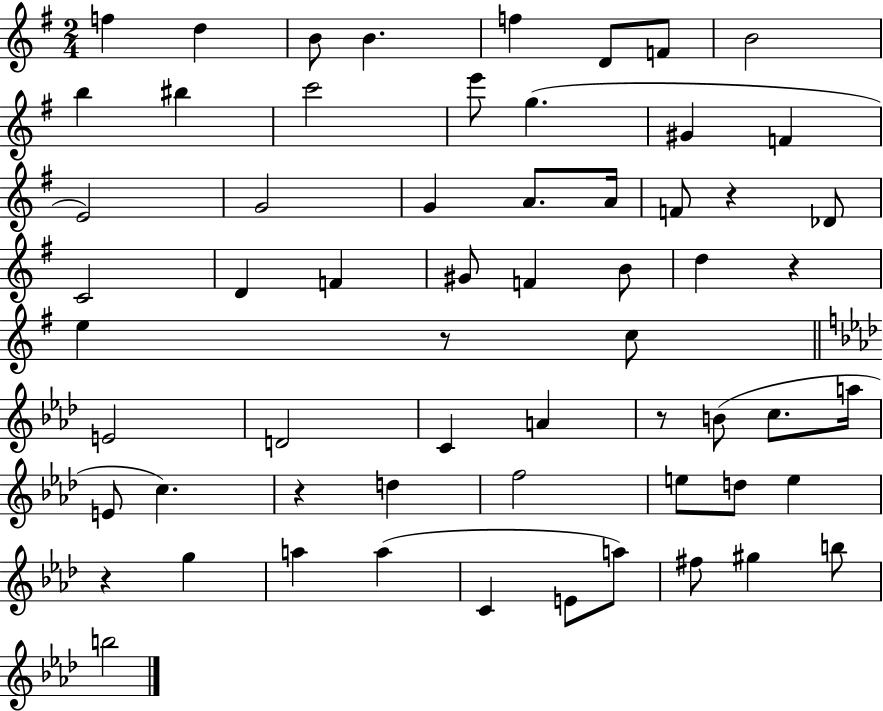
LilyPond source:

{
  \clef treble
  \numericTimeSignature
  \time 2/4
  \key g \major
  f''4 d''4 | b'8 b'4. | f''4 d'8 f'8 | b'2 | \break b''4 bis''4 | c'''2 | e'''8 g''4.( | gis'4 f'4 | \break e'2) | g'2 | g'4 a'8. a'16 | f'8 r4 des'8 | \break c'2 | d'4 f'4 | gis'8 f'4 b'8 | d''4 r4 | \break e''4 r8 c''8 | \bar "||" \break \key f \minor e'2 | d'2 | c'4 a'4 | r8 b'8( c''8. a''16 | \break e'8 c''4.) | r4 d''4 | f''2 | e''8 d''8 e''4 | \break r4 g''4 | a''4 a''4( | c'4 e'8 a''8) | fis''8 gis''4 b''8 | \break b''2 | \bar "|."
}